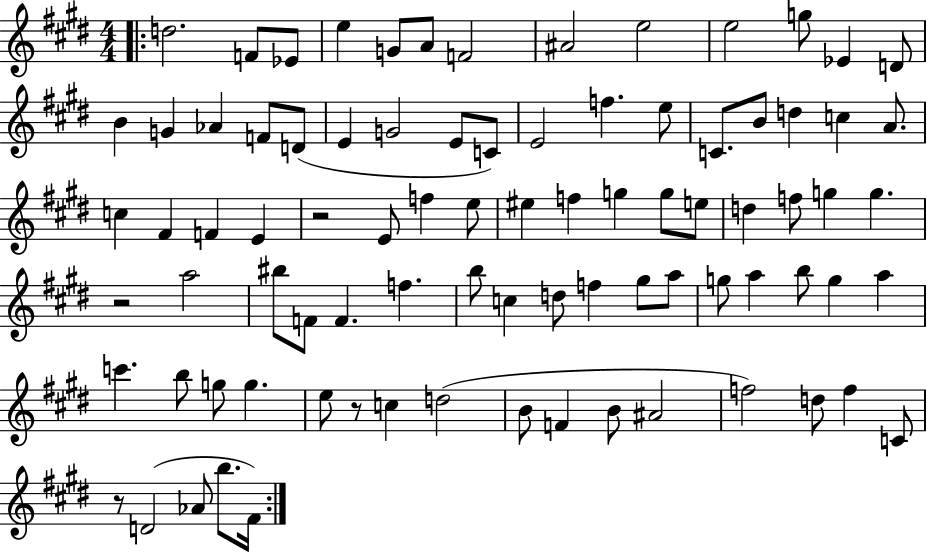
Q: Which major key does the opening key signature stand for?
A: E major